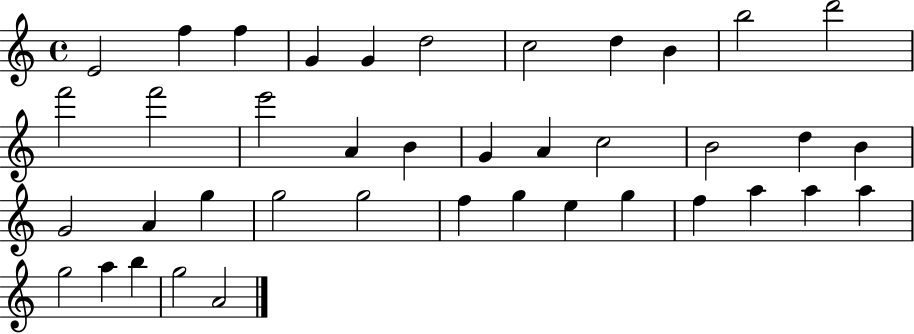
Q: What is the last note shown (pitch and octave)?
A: A4